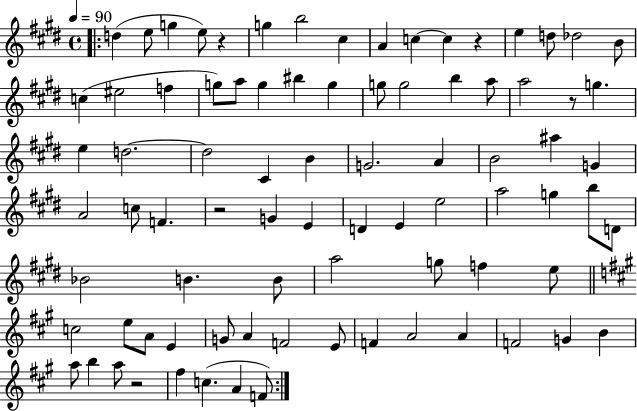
X:1
T:
M:C
L:1/8
Q:1/4=90
K:E
|: (=d2 e =g2 e) z2 | =g2 b4 c2 | A2 =c2- =c2 z2 | e2 =d _d4 B |
(=c2 ^e4 =f2 | =g) a =g2 ^b2 =g2 | =g =g4 b2 a | a4 z =g3 |
e2 =d6- | =d4 C2 B2 | =G6 A2 | B4 ^a2 =G2 |
A4 =c =F3 | z4 =G2 E2 | =D2 E2 e4 | a4 =g2 b =D |
_B4 =B3 =B | a4 =g =f2 e ||
K:A
=c4 e A E2 | =G A2 =F4 E | =F2 A4 A2 | =F4 =G2 B2 |
a b2 a z4 | f2 (=c3 A2 =F) :|